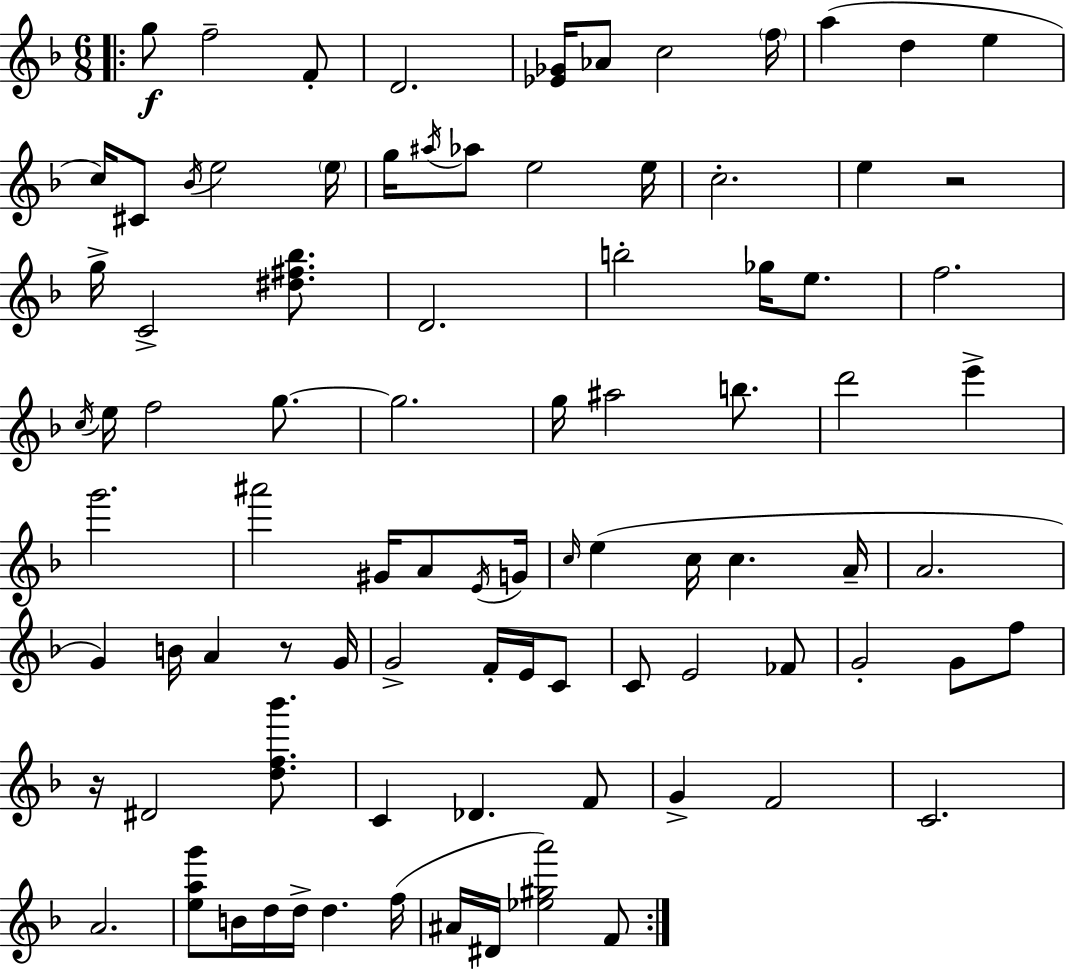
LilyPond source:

{
  \clef treble
  \numericTimeSignature
  \time 6/8
  \key d \minor
  \repeat volta 2 { \bar ".|:" g''8\f f''2-- f'8-. | d'2. | <ees' ges'>16 aes'8 c''2 \parenthesize f''16 | a''4( d''4 e''4 | \break c''16) cis'8 \acciaccatura { bes'16 } e''2 \parenthesize e''16 | g''16 \acciaccatura { ais''16 } aes''8 e''2 e''16 | c''2.-. | e''4 r2 | \break g''16-> c'2-> <dis'' fis'' bes''>8. | d'2. | b''2-. ges''16 e''8. | f''2. | \break \acciaccatura { c''16 } e''16 f''2 g''8.~ | g''2. | g''16 ais''2 b''8. | d'''2 e'''4-> | \break g'''2. | ais'''2 gis'16 a'8 \acciaccatura { e'16 } g'16 | \grace { c''16 } e''4( c''16 c''4. a'16-- | a'2. | \break g'4) b'16 a'4 r8 g'16 | g'2-> f'16-. e'16 c'8 | c'8 e'2 fes'8 | g'2-. g'8 f''8 | \break r16 dis'2 <d'' f'' bes'''>8. | c'4 des'4. f'8 | g'4-> f'2 | c'2. | \break a'2. | <e'' a'' g'''>8 b'16 d''16 d''16-> d''4. f''16( | ais'16 dis'16 <ees'' gis'' a'''>2) f'8 | }
}